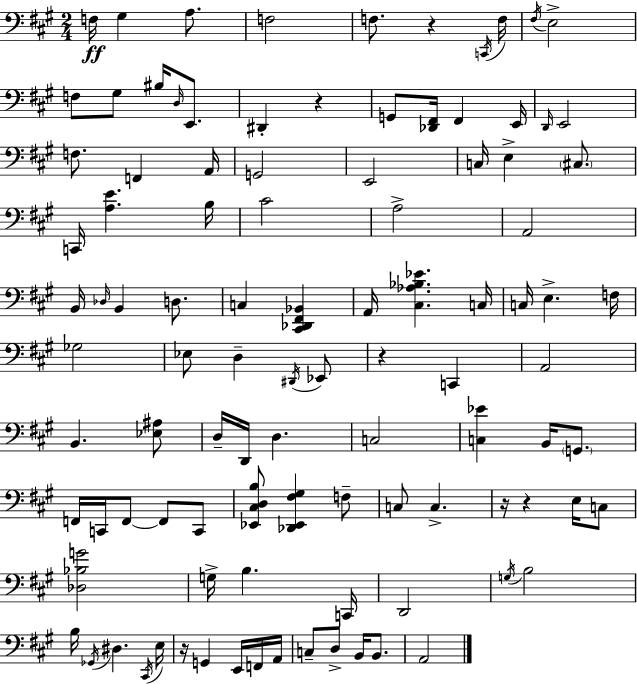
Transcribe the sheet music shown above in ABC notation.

X:1
T:
M:2/4
L:1/8
K:A clef=bass
!ff!=F,/2 G,2 A,3/2 | =F,4 | =F,3/2 z2 {/=C,,/2} =F,/2 | {/F,/2} !accent!E,4 |
=F, G, ^B,/2 {D,/2} E,,3/2 | .^D,,2 z2 | =G,, [_D,,F,,]/2 F,,2 E,,/2 | {D,,/2} E,,4 |
=F,3/2 =F,,2 A,,/2 | =G,,4 | E,,4 | =C,/2 !accent!E,2 ^C,3/2 |
=C,,/2 [A,E]3 B,/2 | C4 | !accent!A,4 | A,,4 |
B,,/2 {_D,/2} B,,2 =D,3/2 | =C,2 [^C,,_D,,F,,_B,,]2 | A,,/2 [C,_A,_B,_E]3 =C,/2 | =C,/2 !accent!E,3 =F,/2 |
_G,4 | _E, !tenuto!D,2 {/^D,,/2} _E,, | z2 =C,,2 | A,,4 |
B,,3 [_E,^A,] | !tenuto!D,/2 D,,/2 D,3 | =C,4 | [=C,_E]2 B,,/2 =G,,3/2 |
=F,,/2 =C,,/2 =F,,- =F,, =C,, | [_E,,C,D,B,] [_D,,_E,,F,G,]2 !tenuto!=F, | =C, !accent!=C,3 | z/2 z2 E,/2 =C, |
[_D,_B,=G]4 | !accent!=G,/2 B,3 =C,,/2 | D,,4 | {/=G,/2} B,4 |
B,/2 {/_G,,/2} ^D,3 {/C,,/2} E,/2 | z/2 =G,,2 E,,/2 =F,,/2 A,,/2 | !tenuto!=C, !accent!D, B,,/2 B,,3/2 | A,,4 |]